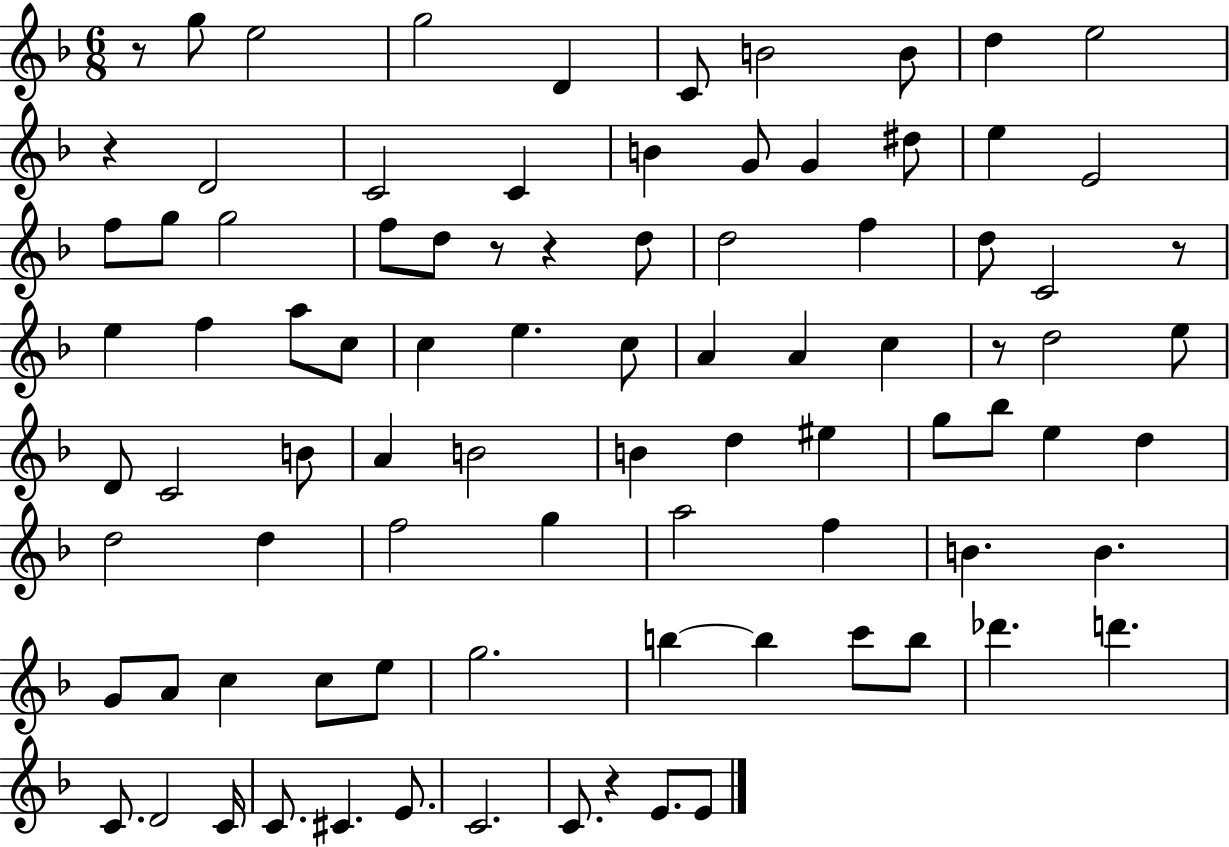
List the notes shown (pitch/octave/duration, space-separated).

R/e G5/e E5/h G5/h D4/q C4/e B4/h B4/e D5/q E5/h R/q D4/h C4/h C4/q B4/q G4/e G4/q D#5/e E5/q E4/h F5/e G5/e G5/h F5/e D5/e R/e R/q D5/e D5/h F5/q D5/e C4/h R/e E5/q F5/q A5/e C5/e C5/q E5/q. C5/e A4/q A4/q C5/q R/e D5/h E5/e D4/e C4/h B4/e A4/q B4/h B4/q D5/q E#5/q G5/e Bb5/e E5/q D5/q D5/h D5/q F5/h G5/q A5/h F5/q B4/q. B4/q. G4/e A4/e C5/q C5/e E5/e G5/h. B5/q B5/q C6/e B5/e Db6/q. D6/q. C4/e. D4/h C4/s C4/e. C#4/q. E4/e. C4/h. C4/e. R/q E4/e. E4/e